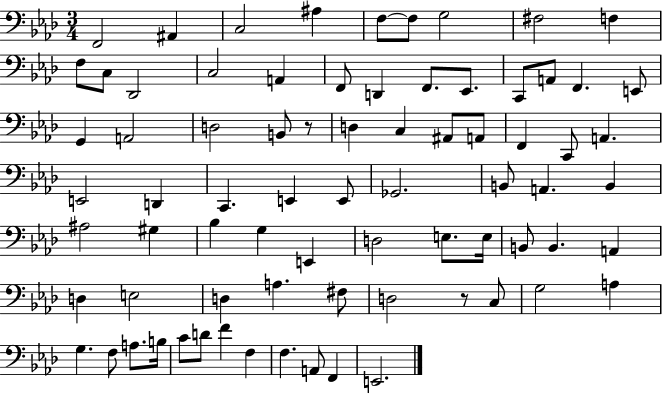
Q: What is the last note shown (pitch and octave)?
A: E2